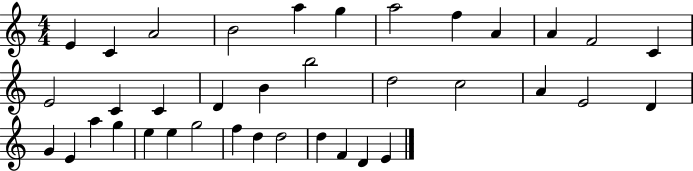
E4/q C4/q A4/h B4/h A5/q G5/q A5/h F5/q A4/q A4/q F4/h C4/q E4/h C4/q C4/q D4/q B4/q B5/h D5/h C5/h A4/q E4/h D4/q G4/q E4/q A5/q G5/q E5/q E5/q G5/h F5/q D5/q D5/h D5/q F4/q D4/q E4/q